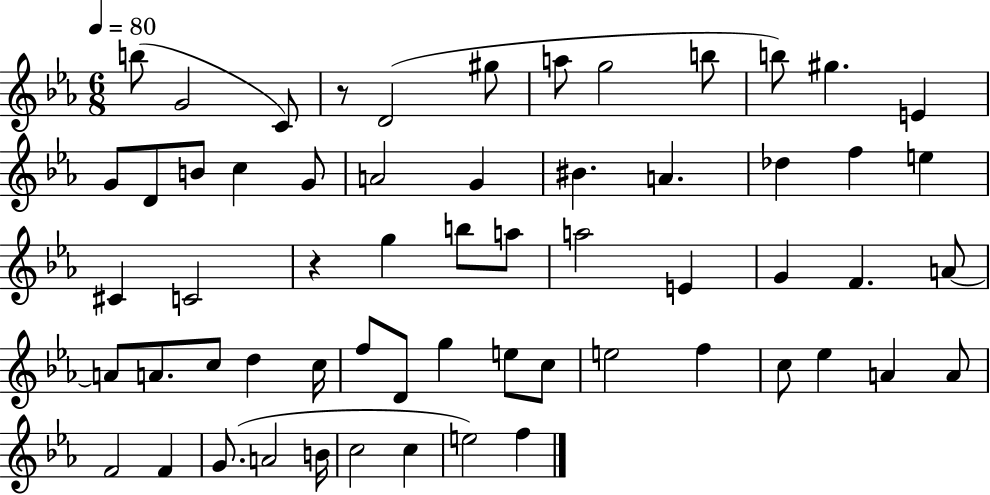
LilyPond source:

{
  \clef treble
  \numericTimeSignature
  \time 6/8
  \key ees \major
  \tempo 4 = 80
  b''8( g'2 c'8) | r8 d'2( gis''8 | a''8 g''2 b''8 | b''8) gis''4. e'4 | \break g'8 d'8 b'8 c''4 g'8 | a'2 g'4 | bis'4. a'4. | des''4 f''4 e''4 | \break cis'4 c'2 | r4 g''4 b''8 a''8 | a''2 e'4 | g'4 f'4. a'8~ | \break a'8 a'8. c''8 d''4 c''16 | f''8 d'8 g''4 e''8 c''8 | e''2 f''4 | c''8 ees''4 a'4 a'8 | \break f'2 f'4 | g'8.( a'2 b'16 | c''2 c''4 | e''2) f''4 | \break \bar "|."
}